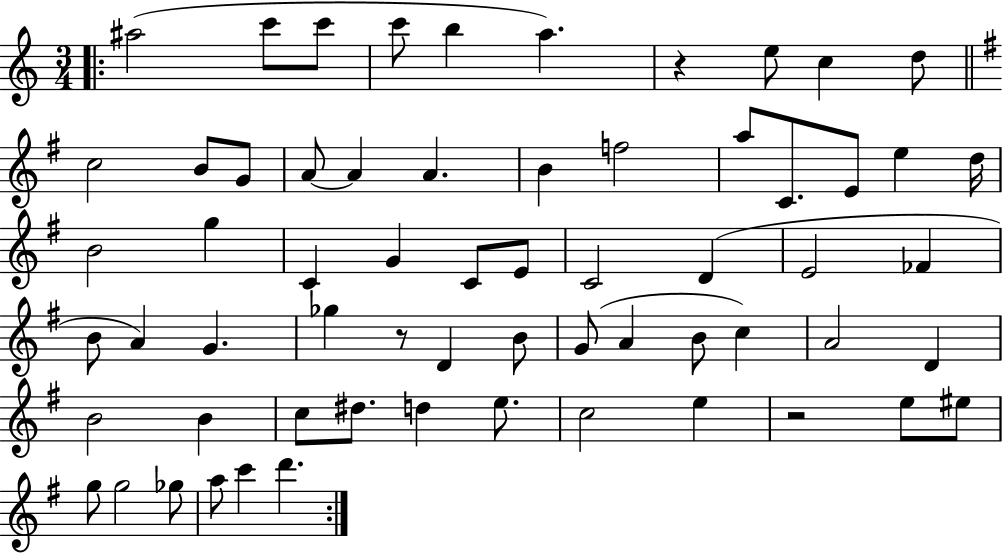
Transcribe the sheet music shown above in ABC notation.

X:1
T:
M:3/4
L:1/8
K:C
|: (^a4 c' c' | c' b2 a3) | z2 e c2 d ||
K:G
c4 B G | A- A2 A3 | B2 =f4 | a C3/2 E e2 d/2 |
B4 g2 | C2 G2 C E | C4 (D2 | E4 _F2 |
B A2) G3 | _g2 z D2 B | (G A2 B c2) | A4 D2 |
B4 B2 | c ^d3/2 =d2 e3/2 | c4 e2 | z4 e ^e |
g g4 _g | a c'2 d'3 :|